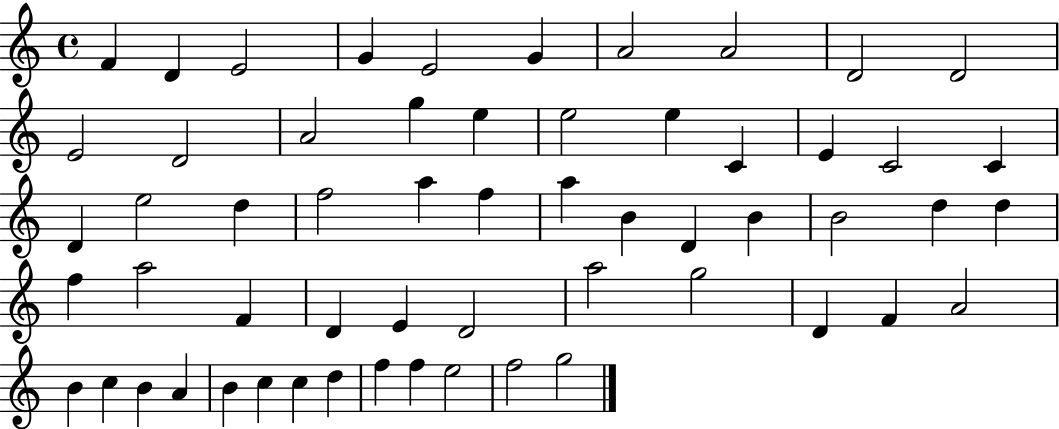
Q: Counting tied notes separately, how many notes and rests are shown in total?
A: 58